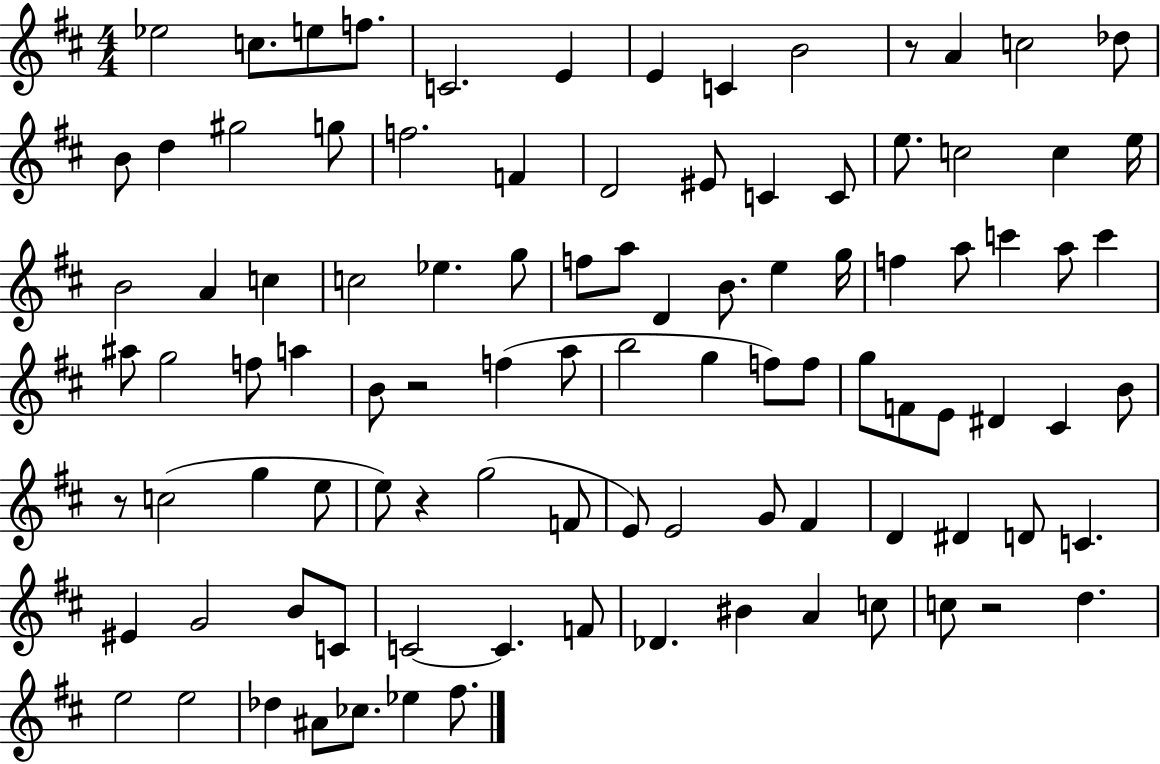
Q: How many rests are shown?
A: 5